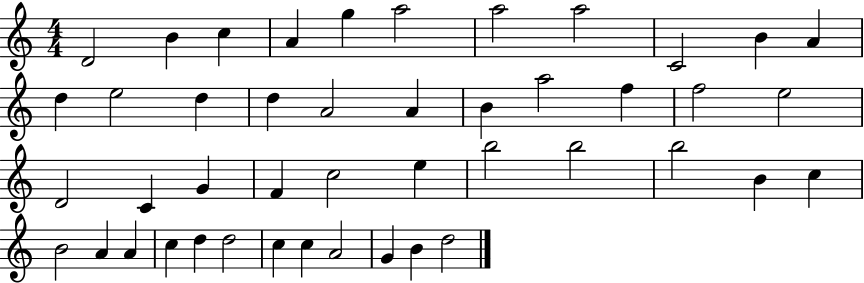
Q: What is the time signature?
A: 4/4